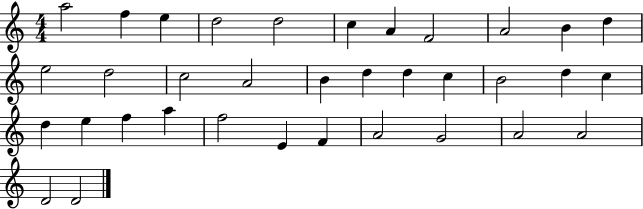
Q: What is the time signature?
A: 4/4